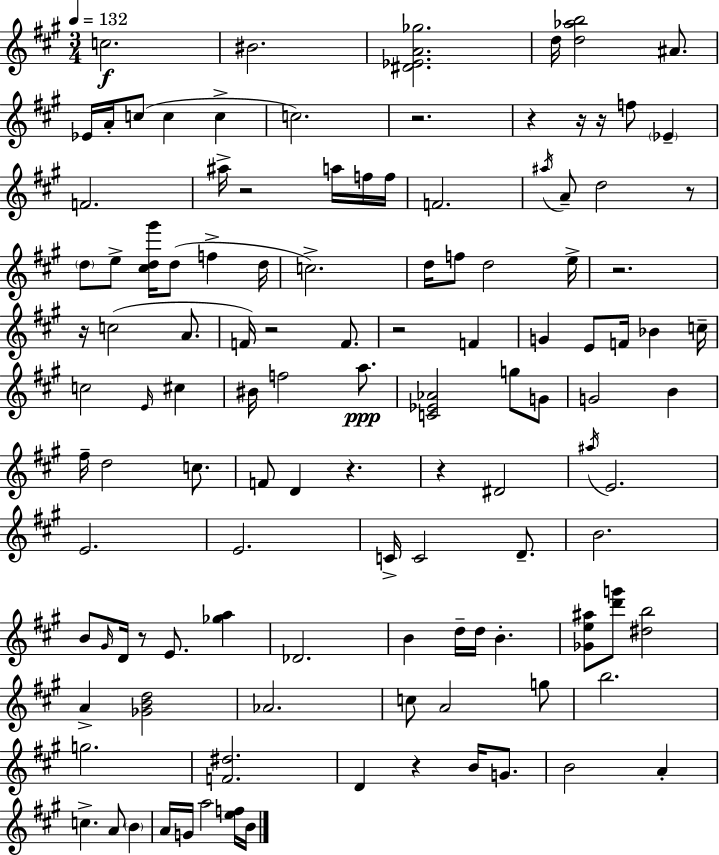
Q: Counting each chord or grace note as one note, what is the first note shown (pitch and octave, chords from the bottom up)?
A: C5